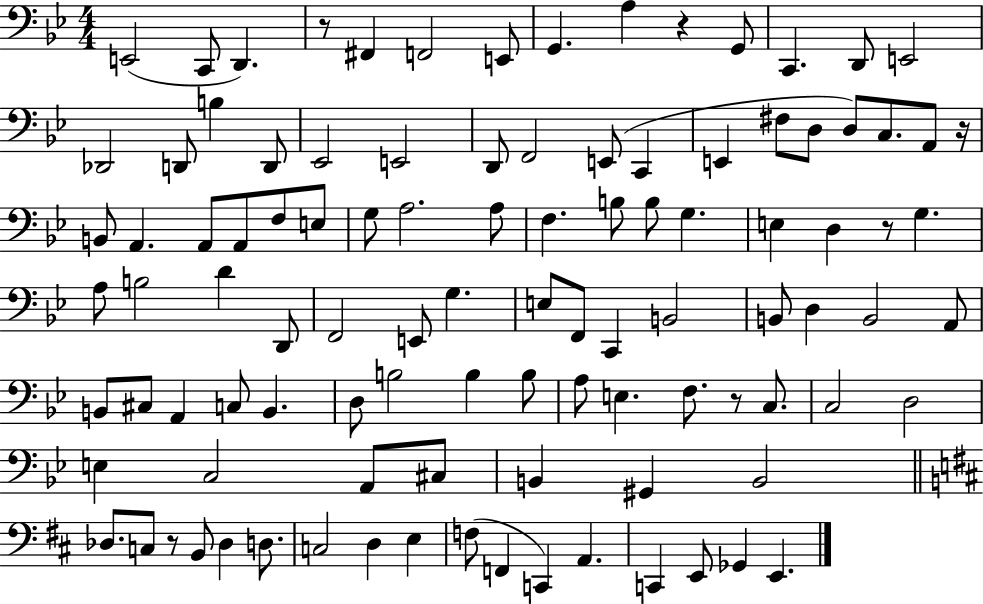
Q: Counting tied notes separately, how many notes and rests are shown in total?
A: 103